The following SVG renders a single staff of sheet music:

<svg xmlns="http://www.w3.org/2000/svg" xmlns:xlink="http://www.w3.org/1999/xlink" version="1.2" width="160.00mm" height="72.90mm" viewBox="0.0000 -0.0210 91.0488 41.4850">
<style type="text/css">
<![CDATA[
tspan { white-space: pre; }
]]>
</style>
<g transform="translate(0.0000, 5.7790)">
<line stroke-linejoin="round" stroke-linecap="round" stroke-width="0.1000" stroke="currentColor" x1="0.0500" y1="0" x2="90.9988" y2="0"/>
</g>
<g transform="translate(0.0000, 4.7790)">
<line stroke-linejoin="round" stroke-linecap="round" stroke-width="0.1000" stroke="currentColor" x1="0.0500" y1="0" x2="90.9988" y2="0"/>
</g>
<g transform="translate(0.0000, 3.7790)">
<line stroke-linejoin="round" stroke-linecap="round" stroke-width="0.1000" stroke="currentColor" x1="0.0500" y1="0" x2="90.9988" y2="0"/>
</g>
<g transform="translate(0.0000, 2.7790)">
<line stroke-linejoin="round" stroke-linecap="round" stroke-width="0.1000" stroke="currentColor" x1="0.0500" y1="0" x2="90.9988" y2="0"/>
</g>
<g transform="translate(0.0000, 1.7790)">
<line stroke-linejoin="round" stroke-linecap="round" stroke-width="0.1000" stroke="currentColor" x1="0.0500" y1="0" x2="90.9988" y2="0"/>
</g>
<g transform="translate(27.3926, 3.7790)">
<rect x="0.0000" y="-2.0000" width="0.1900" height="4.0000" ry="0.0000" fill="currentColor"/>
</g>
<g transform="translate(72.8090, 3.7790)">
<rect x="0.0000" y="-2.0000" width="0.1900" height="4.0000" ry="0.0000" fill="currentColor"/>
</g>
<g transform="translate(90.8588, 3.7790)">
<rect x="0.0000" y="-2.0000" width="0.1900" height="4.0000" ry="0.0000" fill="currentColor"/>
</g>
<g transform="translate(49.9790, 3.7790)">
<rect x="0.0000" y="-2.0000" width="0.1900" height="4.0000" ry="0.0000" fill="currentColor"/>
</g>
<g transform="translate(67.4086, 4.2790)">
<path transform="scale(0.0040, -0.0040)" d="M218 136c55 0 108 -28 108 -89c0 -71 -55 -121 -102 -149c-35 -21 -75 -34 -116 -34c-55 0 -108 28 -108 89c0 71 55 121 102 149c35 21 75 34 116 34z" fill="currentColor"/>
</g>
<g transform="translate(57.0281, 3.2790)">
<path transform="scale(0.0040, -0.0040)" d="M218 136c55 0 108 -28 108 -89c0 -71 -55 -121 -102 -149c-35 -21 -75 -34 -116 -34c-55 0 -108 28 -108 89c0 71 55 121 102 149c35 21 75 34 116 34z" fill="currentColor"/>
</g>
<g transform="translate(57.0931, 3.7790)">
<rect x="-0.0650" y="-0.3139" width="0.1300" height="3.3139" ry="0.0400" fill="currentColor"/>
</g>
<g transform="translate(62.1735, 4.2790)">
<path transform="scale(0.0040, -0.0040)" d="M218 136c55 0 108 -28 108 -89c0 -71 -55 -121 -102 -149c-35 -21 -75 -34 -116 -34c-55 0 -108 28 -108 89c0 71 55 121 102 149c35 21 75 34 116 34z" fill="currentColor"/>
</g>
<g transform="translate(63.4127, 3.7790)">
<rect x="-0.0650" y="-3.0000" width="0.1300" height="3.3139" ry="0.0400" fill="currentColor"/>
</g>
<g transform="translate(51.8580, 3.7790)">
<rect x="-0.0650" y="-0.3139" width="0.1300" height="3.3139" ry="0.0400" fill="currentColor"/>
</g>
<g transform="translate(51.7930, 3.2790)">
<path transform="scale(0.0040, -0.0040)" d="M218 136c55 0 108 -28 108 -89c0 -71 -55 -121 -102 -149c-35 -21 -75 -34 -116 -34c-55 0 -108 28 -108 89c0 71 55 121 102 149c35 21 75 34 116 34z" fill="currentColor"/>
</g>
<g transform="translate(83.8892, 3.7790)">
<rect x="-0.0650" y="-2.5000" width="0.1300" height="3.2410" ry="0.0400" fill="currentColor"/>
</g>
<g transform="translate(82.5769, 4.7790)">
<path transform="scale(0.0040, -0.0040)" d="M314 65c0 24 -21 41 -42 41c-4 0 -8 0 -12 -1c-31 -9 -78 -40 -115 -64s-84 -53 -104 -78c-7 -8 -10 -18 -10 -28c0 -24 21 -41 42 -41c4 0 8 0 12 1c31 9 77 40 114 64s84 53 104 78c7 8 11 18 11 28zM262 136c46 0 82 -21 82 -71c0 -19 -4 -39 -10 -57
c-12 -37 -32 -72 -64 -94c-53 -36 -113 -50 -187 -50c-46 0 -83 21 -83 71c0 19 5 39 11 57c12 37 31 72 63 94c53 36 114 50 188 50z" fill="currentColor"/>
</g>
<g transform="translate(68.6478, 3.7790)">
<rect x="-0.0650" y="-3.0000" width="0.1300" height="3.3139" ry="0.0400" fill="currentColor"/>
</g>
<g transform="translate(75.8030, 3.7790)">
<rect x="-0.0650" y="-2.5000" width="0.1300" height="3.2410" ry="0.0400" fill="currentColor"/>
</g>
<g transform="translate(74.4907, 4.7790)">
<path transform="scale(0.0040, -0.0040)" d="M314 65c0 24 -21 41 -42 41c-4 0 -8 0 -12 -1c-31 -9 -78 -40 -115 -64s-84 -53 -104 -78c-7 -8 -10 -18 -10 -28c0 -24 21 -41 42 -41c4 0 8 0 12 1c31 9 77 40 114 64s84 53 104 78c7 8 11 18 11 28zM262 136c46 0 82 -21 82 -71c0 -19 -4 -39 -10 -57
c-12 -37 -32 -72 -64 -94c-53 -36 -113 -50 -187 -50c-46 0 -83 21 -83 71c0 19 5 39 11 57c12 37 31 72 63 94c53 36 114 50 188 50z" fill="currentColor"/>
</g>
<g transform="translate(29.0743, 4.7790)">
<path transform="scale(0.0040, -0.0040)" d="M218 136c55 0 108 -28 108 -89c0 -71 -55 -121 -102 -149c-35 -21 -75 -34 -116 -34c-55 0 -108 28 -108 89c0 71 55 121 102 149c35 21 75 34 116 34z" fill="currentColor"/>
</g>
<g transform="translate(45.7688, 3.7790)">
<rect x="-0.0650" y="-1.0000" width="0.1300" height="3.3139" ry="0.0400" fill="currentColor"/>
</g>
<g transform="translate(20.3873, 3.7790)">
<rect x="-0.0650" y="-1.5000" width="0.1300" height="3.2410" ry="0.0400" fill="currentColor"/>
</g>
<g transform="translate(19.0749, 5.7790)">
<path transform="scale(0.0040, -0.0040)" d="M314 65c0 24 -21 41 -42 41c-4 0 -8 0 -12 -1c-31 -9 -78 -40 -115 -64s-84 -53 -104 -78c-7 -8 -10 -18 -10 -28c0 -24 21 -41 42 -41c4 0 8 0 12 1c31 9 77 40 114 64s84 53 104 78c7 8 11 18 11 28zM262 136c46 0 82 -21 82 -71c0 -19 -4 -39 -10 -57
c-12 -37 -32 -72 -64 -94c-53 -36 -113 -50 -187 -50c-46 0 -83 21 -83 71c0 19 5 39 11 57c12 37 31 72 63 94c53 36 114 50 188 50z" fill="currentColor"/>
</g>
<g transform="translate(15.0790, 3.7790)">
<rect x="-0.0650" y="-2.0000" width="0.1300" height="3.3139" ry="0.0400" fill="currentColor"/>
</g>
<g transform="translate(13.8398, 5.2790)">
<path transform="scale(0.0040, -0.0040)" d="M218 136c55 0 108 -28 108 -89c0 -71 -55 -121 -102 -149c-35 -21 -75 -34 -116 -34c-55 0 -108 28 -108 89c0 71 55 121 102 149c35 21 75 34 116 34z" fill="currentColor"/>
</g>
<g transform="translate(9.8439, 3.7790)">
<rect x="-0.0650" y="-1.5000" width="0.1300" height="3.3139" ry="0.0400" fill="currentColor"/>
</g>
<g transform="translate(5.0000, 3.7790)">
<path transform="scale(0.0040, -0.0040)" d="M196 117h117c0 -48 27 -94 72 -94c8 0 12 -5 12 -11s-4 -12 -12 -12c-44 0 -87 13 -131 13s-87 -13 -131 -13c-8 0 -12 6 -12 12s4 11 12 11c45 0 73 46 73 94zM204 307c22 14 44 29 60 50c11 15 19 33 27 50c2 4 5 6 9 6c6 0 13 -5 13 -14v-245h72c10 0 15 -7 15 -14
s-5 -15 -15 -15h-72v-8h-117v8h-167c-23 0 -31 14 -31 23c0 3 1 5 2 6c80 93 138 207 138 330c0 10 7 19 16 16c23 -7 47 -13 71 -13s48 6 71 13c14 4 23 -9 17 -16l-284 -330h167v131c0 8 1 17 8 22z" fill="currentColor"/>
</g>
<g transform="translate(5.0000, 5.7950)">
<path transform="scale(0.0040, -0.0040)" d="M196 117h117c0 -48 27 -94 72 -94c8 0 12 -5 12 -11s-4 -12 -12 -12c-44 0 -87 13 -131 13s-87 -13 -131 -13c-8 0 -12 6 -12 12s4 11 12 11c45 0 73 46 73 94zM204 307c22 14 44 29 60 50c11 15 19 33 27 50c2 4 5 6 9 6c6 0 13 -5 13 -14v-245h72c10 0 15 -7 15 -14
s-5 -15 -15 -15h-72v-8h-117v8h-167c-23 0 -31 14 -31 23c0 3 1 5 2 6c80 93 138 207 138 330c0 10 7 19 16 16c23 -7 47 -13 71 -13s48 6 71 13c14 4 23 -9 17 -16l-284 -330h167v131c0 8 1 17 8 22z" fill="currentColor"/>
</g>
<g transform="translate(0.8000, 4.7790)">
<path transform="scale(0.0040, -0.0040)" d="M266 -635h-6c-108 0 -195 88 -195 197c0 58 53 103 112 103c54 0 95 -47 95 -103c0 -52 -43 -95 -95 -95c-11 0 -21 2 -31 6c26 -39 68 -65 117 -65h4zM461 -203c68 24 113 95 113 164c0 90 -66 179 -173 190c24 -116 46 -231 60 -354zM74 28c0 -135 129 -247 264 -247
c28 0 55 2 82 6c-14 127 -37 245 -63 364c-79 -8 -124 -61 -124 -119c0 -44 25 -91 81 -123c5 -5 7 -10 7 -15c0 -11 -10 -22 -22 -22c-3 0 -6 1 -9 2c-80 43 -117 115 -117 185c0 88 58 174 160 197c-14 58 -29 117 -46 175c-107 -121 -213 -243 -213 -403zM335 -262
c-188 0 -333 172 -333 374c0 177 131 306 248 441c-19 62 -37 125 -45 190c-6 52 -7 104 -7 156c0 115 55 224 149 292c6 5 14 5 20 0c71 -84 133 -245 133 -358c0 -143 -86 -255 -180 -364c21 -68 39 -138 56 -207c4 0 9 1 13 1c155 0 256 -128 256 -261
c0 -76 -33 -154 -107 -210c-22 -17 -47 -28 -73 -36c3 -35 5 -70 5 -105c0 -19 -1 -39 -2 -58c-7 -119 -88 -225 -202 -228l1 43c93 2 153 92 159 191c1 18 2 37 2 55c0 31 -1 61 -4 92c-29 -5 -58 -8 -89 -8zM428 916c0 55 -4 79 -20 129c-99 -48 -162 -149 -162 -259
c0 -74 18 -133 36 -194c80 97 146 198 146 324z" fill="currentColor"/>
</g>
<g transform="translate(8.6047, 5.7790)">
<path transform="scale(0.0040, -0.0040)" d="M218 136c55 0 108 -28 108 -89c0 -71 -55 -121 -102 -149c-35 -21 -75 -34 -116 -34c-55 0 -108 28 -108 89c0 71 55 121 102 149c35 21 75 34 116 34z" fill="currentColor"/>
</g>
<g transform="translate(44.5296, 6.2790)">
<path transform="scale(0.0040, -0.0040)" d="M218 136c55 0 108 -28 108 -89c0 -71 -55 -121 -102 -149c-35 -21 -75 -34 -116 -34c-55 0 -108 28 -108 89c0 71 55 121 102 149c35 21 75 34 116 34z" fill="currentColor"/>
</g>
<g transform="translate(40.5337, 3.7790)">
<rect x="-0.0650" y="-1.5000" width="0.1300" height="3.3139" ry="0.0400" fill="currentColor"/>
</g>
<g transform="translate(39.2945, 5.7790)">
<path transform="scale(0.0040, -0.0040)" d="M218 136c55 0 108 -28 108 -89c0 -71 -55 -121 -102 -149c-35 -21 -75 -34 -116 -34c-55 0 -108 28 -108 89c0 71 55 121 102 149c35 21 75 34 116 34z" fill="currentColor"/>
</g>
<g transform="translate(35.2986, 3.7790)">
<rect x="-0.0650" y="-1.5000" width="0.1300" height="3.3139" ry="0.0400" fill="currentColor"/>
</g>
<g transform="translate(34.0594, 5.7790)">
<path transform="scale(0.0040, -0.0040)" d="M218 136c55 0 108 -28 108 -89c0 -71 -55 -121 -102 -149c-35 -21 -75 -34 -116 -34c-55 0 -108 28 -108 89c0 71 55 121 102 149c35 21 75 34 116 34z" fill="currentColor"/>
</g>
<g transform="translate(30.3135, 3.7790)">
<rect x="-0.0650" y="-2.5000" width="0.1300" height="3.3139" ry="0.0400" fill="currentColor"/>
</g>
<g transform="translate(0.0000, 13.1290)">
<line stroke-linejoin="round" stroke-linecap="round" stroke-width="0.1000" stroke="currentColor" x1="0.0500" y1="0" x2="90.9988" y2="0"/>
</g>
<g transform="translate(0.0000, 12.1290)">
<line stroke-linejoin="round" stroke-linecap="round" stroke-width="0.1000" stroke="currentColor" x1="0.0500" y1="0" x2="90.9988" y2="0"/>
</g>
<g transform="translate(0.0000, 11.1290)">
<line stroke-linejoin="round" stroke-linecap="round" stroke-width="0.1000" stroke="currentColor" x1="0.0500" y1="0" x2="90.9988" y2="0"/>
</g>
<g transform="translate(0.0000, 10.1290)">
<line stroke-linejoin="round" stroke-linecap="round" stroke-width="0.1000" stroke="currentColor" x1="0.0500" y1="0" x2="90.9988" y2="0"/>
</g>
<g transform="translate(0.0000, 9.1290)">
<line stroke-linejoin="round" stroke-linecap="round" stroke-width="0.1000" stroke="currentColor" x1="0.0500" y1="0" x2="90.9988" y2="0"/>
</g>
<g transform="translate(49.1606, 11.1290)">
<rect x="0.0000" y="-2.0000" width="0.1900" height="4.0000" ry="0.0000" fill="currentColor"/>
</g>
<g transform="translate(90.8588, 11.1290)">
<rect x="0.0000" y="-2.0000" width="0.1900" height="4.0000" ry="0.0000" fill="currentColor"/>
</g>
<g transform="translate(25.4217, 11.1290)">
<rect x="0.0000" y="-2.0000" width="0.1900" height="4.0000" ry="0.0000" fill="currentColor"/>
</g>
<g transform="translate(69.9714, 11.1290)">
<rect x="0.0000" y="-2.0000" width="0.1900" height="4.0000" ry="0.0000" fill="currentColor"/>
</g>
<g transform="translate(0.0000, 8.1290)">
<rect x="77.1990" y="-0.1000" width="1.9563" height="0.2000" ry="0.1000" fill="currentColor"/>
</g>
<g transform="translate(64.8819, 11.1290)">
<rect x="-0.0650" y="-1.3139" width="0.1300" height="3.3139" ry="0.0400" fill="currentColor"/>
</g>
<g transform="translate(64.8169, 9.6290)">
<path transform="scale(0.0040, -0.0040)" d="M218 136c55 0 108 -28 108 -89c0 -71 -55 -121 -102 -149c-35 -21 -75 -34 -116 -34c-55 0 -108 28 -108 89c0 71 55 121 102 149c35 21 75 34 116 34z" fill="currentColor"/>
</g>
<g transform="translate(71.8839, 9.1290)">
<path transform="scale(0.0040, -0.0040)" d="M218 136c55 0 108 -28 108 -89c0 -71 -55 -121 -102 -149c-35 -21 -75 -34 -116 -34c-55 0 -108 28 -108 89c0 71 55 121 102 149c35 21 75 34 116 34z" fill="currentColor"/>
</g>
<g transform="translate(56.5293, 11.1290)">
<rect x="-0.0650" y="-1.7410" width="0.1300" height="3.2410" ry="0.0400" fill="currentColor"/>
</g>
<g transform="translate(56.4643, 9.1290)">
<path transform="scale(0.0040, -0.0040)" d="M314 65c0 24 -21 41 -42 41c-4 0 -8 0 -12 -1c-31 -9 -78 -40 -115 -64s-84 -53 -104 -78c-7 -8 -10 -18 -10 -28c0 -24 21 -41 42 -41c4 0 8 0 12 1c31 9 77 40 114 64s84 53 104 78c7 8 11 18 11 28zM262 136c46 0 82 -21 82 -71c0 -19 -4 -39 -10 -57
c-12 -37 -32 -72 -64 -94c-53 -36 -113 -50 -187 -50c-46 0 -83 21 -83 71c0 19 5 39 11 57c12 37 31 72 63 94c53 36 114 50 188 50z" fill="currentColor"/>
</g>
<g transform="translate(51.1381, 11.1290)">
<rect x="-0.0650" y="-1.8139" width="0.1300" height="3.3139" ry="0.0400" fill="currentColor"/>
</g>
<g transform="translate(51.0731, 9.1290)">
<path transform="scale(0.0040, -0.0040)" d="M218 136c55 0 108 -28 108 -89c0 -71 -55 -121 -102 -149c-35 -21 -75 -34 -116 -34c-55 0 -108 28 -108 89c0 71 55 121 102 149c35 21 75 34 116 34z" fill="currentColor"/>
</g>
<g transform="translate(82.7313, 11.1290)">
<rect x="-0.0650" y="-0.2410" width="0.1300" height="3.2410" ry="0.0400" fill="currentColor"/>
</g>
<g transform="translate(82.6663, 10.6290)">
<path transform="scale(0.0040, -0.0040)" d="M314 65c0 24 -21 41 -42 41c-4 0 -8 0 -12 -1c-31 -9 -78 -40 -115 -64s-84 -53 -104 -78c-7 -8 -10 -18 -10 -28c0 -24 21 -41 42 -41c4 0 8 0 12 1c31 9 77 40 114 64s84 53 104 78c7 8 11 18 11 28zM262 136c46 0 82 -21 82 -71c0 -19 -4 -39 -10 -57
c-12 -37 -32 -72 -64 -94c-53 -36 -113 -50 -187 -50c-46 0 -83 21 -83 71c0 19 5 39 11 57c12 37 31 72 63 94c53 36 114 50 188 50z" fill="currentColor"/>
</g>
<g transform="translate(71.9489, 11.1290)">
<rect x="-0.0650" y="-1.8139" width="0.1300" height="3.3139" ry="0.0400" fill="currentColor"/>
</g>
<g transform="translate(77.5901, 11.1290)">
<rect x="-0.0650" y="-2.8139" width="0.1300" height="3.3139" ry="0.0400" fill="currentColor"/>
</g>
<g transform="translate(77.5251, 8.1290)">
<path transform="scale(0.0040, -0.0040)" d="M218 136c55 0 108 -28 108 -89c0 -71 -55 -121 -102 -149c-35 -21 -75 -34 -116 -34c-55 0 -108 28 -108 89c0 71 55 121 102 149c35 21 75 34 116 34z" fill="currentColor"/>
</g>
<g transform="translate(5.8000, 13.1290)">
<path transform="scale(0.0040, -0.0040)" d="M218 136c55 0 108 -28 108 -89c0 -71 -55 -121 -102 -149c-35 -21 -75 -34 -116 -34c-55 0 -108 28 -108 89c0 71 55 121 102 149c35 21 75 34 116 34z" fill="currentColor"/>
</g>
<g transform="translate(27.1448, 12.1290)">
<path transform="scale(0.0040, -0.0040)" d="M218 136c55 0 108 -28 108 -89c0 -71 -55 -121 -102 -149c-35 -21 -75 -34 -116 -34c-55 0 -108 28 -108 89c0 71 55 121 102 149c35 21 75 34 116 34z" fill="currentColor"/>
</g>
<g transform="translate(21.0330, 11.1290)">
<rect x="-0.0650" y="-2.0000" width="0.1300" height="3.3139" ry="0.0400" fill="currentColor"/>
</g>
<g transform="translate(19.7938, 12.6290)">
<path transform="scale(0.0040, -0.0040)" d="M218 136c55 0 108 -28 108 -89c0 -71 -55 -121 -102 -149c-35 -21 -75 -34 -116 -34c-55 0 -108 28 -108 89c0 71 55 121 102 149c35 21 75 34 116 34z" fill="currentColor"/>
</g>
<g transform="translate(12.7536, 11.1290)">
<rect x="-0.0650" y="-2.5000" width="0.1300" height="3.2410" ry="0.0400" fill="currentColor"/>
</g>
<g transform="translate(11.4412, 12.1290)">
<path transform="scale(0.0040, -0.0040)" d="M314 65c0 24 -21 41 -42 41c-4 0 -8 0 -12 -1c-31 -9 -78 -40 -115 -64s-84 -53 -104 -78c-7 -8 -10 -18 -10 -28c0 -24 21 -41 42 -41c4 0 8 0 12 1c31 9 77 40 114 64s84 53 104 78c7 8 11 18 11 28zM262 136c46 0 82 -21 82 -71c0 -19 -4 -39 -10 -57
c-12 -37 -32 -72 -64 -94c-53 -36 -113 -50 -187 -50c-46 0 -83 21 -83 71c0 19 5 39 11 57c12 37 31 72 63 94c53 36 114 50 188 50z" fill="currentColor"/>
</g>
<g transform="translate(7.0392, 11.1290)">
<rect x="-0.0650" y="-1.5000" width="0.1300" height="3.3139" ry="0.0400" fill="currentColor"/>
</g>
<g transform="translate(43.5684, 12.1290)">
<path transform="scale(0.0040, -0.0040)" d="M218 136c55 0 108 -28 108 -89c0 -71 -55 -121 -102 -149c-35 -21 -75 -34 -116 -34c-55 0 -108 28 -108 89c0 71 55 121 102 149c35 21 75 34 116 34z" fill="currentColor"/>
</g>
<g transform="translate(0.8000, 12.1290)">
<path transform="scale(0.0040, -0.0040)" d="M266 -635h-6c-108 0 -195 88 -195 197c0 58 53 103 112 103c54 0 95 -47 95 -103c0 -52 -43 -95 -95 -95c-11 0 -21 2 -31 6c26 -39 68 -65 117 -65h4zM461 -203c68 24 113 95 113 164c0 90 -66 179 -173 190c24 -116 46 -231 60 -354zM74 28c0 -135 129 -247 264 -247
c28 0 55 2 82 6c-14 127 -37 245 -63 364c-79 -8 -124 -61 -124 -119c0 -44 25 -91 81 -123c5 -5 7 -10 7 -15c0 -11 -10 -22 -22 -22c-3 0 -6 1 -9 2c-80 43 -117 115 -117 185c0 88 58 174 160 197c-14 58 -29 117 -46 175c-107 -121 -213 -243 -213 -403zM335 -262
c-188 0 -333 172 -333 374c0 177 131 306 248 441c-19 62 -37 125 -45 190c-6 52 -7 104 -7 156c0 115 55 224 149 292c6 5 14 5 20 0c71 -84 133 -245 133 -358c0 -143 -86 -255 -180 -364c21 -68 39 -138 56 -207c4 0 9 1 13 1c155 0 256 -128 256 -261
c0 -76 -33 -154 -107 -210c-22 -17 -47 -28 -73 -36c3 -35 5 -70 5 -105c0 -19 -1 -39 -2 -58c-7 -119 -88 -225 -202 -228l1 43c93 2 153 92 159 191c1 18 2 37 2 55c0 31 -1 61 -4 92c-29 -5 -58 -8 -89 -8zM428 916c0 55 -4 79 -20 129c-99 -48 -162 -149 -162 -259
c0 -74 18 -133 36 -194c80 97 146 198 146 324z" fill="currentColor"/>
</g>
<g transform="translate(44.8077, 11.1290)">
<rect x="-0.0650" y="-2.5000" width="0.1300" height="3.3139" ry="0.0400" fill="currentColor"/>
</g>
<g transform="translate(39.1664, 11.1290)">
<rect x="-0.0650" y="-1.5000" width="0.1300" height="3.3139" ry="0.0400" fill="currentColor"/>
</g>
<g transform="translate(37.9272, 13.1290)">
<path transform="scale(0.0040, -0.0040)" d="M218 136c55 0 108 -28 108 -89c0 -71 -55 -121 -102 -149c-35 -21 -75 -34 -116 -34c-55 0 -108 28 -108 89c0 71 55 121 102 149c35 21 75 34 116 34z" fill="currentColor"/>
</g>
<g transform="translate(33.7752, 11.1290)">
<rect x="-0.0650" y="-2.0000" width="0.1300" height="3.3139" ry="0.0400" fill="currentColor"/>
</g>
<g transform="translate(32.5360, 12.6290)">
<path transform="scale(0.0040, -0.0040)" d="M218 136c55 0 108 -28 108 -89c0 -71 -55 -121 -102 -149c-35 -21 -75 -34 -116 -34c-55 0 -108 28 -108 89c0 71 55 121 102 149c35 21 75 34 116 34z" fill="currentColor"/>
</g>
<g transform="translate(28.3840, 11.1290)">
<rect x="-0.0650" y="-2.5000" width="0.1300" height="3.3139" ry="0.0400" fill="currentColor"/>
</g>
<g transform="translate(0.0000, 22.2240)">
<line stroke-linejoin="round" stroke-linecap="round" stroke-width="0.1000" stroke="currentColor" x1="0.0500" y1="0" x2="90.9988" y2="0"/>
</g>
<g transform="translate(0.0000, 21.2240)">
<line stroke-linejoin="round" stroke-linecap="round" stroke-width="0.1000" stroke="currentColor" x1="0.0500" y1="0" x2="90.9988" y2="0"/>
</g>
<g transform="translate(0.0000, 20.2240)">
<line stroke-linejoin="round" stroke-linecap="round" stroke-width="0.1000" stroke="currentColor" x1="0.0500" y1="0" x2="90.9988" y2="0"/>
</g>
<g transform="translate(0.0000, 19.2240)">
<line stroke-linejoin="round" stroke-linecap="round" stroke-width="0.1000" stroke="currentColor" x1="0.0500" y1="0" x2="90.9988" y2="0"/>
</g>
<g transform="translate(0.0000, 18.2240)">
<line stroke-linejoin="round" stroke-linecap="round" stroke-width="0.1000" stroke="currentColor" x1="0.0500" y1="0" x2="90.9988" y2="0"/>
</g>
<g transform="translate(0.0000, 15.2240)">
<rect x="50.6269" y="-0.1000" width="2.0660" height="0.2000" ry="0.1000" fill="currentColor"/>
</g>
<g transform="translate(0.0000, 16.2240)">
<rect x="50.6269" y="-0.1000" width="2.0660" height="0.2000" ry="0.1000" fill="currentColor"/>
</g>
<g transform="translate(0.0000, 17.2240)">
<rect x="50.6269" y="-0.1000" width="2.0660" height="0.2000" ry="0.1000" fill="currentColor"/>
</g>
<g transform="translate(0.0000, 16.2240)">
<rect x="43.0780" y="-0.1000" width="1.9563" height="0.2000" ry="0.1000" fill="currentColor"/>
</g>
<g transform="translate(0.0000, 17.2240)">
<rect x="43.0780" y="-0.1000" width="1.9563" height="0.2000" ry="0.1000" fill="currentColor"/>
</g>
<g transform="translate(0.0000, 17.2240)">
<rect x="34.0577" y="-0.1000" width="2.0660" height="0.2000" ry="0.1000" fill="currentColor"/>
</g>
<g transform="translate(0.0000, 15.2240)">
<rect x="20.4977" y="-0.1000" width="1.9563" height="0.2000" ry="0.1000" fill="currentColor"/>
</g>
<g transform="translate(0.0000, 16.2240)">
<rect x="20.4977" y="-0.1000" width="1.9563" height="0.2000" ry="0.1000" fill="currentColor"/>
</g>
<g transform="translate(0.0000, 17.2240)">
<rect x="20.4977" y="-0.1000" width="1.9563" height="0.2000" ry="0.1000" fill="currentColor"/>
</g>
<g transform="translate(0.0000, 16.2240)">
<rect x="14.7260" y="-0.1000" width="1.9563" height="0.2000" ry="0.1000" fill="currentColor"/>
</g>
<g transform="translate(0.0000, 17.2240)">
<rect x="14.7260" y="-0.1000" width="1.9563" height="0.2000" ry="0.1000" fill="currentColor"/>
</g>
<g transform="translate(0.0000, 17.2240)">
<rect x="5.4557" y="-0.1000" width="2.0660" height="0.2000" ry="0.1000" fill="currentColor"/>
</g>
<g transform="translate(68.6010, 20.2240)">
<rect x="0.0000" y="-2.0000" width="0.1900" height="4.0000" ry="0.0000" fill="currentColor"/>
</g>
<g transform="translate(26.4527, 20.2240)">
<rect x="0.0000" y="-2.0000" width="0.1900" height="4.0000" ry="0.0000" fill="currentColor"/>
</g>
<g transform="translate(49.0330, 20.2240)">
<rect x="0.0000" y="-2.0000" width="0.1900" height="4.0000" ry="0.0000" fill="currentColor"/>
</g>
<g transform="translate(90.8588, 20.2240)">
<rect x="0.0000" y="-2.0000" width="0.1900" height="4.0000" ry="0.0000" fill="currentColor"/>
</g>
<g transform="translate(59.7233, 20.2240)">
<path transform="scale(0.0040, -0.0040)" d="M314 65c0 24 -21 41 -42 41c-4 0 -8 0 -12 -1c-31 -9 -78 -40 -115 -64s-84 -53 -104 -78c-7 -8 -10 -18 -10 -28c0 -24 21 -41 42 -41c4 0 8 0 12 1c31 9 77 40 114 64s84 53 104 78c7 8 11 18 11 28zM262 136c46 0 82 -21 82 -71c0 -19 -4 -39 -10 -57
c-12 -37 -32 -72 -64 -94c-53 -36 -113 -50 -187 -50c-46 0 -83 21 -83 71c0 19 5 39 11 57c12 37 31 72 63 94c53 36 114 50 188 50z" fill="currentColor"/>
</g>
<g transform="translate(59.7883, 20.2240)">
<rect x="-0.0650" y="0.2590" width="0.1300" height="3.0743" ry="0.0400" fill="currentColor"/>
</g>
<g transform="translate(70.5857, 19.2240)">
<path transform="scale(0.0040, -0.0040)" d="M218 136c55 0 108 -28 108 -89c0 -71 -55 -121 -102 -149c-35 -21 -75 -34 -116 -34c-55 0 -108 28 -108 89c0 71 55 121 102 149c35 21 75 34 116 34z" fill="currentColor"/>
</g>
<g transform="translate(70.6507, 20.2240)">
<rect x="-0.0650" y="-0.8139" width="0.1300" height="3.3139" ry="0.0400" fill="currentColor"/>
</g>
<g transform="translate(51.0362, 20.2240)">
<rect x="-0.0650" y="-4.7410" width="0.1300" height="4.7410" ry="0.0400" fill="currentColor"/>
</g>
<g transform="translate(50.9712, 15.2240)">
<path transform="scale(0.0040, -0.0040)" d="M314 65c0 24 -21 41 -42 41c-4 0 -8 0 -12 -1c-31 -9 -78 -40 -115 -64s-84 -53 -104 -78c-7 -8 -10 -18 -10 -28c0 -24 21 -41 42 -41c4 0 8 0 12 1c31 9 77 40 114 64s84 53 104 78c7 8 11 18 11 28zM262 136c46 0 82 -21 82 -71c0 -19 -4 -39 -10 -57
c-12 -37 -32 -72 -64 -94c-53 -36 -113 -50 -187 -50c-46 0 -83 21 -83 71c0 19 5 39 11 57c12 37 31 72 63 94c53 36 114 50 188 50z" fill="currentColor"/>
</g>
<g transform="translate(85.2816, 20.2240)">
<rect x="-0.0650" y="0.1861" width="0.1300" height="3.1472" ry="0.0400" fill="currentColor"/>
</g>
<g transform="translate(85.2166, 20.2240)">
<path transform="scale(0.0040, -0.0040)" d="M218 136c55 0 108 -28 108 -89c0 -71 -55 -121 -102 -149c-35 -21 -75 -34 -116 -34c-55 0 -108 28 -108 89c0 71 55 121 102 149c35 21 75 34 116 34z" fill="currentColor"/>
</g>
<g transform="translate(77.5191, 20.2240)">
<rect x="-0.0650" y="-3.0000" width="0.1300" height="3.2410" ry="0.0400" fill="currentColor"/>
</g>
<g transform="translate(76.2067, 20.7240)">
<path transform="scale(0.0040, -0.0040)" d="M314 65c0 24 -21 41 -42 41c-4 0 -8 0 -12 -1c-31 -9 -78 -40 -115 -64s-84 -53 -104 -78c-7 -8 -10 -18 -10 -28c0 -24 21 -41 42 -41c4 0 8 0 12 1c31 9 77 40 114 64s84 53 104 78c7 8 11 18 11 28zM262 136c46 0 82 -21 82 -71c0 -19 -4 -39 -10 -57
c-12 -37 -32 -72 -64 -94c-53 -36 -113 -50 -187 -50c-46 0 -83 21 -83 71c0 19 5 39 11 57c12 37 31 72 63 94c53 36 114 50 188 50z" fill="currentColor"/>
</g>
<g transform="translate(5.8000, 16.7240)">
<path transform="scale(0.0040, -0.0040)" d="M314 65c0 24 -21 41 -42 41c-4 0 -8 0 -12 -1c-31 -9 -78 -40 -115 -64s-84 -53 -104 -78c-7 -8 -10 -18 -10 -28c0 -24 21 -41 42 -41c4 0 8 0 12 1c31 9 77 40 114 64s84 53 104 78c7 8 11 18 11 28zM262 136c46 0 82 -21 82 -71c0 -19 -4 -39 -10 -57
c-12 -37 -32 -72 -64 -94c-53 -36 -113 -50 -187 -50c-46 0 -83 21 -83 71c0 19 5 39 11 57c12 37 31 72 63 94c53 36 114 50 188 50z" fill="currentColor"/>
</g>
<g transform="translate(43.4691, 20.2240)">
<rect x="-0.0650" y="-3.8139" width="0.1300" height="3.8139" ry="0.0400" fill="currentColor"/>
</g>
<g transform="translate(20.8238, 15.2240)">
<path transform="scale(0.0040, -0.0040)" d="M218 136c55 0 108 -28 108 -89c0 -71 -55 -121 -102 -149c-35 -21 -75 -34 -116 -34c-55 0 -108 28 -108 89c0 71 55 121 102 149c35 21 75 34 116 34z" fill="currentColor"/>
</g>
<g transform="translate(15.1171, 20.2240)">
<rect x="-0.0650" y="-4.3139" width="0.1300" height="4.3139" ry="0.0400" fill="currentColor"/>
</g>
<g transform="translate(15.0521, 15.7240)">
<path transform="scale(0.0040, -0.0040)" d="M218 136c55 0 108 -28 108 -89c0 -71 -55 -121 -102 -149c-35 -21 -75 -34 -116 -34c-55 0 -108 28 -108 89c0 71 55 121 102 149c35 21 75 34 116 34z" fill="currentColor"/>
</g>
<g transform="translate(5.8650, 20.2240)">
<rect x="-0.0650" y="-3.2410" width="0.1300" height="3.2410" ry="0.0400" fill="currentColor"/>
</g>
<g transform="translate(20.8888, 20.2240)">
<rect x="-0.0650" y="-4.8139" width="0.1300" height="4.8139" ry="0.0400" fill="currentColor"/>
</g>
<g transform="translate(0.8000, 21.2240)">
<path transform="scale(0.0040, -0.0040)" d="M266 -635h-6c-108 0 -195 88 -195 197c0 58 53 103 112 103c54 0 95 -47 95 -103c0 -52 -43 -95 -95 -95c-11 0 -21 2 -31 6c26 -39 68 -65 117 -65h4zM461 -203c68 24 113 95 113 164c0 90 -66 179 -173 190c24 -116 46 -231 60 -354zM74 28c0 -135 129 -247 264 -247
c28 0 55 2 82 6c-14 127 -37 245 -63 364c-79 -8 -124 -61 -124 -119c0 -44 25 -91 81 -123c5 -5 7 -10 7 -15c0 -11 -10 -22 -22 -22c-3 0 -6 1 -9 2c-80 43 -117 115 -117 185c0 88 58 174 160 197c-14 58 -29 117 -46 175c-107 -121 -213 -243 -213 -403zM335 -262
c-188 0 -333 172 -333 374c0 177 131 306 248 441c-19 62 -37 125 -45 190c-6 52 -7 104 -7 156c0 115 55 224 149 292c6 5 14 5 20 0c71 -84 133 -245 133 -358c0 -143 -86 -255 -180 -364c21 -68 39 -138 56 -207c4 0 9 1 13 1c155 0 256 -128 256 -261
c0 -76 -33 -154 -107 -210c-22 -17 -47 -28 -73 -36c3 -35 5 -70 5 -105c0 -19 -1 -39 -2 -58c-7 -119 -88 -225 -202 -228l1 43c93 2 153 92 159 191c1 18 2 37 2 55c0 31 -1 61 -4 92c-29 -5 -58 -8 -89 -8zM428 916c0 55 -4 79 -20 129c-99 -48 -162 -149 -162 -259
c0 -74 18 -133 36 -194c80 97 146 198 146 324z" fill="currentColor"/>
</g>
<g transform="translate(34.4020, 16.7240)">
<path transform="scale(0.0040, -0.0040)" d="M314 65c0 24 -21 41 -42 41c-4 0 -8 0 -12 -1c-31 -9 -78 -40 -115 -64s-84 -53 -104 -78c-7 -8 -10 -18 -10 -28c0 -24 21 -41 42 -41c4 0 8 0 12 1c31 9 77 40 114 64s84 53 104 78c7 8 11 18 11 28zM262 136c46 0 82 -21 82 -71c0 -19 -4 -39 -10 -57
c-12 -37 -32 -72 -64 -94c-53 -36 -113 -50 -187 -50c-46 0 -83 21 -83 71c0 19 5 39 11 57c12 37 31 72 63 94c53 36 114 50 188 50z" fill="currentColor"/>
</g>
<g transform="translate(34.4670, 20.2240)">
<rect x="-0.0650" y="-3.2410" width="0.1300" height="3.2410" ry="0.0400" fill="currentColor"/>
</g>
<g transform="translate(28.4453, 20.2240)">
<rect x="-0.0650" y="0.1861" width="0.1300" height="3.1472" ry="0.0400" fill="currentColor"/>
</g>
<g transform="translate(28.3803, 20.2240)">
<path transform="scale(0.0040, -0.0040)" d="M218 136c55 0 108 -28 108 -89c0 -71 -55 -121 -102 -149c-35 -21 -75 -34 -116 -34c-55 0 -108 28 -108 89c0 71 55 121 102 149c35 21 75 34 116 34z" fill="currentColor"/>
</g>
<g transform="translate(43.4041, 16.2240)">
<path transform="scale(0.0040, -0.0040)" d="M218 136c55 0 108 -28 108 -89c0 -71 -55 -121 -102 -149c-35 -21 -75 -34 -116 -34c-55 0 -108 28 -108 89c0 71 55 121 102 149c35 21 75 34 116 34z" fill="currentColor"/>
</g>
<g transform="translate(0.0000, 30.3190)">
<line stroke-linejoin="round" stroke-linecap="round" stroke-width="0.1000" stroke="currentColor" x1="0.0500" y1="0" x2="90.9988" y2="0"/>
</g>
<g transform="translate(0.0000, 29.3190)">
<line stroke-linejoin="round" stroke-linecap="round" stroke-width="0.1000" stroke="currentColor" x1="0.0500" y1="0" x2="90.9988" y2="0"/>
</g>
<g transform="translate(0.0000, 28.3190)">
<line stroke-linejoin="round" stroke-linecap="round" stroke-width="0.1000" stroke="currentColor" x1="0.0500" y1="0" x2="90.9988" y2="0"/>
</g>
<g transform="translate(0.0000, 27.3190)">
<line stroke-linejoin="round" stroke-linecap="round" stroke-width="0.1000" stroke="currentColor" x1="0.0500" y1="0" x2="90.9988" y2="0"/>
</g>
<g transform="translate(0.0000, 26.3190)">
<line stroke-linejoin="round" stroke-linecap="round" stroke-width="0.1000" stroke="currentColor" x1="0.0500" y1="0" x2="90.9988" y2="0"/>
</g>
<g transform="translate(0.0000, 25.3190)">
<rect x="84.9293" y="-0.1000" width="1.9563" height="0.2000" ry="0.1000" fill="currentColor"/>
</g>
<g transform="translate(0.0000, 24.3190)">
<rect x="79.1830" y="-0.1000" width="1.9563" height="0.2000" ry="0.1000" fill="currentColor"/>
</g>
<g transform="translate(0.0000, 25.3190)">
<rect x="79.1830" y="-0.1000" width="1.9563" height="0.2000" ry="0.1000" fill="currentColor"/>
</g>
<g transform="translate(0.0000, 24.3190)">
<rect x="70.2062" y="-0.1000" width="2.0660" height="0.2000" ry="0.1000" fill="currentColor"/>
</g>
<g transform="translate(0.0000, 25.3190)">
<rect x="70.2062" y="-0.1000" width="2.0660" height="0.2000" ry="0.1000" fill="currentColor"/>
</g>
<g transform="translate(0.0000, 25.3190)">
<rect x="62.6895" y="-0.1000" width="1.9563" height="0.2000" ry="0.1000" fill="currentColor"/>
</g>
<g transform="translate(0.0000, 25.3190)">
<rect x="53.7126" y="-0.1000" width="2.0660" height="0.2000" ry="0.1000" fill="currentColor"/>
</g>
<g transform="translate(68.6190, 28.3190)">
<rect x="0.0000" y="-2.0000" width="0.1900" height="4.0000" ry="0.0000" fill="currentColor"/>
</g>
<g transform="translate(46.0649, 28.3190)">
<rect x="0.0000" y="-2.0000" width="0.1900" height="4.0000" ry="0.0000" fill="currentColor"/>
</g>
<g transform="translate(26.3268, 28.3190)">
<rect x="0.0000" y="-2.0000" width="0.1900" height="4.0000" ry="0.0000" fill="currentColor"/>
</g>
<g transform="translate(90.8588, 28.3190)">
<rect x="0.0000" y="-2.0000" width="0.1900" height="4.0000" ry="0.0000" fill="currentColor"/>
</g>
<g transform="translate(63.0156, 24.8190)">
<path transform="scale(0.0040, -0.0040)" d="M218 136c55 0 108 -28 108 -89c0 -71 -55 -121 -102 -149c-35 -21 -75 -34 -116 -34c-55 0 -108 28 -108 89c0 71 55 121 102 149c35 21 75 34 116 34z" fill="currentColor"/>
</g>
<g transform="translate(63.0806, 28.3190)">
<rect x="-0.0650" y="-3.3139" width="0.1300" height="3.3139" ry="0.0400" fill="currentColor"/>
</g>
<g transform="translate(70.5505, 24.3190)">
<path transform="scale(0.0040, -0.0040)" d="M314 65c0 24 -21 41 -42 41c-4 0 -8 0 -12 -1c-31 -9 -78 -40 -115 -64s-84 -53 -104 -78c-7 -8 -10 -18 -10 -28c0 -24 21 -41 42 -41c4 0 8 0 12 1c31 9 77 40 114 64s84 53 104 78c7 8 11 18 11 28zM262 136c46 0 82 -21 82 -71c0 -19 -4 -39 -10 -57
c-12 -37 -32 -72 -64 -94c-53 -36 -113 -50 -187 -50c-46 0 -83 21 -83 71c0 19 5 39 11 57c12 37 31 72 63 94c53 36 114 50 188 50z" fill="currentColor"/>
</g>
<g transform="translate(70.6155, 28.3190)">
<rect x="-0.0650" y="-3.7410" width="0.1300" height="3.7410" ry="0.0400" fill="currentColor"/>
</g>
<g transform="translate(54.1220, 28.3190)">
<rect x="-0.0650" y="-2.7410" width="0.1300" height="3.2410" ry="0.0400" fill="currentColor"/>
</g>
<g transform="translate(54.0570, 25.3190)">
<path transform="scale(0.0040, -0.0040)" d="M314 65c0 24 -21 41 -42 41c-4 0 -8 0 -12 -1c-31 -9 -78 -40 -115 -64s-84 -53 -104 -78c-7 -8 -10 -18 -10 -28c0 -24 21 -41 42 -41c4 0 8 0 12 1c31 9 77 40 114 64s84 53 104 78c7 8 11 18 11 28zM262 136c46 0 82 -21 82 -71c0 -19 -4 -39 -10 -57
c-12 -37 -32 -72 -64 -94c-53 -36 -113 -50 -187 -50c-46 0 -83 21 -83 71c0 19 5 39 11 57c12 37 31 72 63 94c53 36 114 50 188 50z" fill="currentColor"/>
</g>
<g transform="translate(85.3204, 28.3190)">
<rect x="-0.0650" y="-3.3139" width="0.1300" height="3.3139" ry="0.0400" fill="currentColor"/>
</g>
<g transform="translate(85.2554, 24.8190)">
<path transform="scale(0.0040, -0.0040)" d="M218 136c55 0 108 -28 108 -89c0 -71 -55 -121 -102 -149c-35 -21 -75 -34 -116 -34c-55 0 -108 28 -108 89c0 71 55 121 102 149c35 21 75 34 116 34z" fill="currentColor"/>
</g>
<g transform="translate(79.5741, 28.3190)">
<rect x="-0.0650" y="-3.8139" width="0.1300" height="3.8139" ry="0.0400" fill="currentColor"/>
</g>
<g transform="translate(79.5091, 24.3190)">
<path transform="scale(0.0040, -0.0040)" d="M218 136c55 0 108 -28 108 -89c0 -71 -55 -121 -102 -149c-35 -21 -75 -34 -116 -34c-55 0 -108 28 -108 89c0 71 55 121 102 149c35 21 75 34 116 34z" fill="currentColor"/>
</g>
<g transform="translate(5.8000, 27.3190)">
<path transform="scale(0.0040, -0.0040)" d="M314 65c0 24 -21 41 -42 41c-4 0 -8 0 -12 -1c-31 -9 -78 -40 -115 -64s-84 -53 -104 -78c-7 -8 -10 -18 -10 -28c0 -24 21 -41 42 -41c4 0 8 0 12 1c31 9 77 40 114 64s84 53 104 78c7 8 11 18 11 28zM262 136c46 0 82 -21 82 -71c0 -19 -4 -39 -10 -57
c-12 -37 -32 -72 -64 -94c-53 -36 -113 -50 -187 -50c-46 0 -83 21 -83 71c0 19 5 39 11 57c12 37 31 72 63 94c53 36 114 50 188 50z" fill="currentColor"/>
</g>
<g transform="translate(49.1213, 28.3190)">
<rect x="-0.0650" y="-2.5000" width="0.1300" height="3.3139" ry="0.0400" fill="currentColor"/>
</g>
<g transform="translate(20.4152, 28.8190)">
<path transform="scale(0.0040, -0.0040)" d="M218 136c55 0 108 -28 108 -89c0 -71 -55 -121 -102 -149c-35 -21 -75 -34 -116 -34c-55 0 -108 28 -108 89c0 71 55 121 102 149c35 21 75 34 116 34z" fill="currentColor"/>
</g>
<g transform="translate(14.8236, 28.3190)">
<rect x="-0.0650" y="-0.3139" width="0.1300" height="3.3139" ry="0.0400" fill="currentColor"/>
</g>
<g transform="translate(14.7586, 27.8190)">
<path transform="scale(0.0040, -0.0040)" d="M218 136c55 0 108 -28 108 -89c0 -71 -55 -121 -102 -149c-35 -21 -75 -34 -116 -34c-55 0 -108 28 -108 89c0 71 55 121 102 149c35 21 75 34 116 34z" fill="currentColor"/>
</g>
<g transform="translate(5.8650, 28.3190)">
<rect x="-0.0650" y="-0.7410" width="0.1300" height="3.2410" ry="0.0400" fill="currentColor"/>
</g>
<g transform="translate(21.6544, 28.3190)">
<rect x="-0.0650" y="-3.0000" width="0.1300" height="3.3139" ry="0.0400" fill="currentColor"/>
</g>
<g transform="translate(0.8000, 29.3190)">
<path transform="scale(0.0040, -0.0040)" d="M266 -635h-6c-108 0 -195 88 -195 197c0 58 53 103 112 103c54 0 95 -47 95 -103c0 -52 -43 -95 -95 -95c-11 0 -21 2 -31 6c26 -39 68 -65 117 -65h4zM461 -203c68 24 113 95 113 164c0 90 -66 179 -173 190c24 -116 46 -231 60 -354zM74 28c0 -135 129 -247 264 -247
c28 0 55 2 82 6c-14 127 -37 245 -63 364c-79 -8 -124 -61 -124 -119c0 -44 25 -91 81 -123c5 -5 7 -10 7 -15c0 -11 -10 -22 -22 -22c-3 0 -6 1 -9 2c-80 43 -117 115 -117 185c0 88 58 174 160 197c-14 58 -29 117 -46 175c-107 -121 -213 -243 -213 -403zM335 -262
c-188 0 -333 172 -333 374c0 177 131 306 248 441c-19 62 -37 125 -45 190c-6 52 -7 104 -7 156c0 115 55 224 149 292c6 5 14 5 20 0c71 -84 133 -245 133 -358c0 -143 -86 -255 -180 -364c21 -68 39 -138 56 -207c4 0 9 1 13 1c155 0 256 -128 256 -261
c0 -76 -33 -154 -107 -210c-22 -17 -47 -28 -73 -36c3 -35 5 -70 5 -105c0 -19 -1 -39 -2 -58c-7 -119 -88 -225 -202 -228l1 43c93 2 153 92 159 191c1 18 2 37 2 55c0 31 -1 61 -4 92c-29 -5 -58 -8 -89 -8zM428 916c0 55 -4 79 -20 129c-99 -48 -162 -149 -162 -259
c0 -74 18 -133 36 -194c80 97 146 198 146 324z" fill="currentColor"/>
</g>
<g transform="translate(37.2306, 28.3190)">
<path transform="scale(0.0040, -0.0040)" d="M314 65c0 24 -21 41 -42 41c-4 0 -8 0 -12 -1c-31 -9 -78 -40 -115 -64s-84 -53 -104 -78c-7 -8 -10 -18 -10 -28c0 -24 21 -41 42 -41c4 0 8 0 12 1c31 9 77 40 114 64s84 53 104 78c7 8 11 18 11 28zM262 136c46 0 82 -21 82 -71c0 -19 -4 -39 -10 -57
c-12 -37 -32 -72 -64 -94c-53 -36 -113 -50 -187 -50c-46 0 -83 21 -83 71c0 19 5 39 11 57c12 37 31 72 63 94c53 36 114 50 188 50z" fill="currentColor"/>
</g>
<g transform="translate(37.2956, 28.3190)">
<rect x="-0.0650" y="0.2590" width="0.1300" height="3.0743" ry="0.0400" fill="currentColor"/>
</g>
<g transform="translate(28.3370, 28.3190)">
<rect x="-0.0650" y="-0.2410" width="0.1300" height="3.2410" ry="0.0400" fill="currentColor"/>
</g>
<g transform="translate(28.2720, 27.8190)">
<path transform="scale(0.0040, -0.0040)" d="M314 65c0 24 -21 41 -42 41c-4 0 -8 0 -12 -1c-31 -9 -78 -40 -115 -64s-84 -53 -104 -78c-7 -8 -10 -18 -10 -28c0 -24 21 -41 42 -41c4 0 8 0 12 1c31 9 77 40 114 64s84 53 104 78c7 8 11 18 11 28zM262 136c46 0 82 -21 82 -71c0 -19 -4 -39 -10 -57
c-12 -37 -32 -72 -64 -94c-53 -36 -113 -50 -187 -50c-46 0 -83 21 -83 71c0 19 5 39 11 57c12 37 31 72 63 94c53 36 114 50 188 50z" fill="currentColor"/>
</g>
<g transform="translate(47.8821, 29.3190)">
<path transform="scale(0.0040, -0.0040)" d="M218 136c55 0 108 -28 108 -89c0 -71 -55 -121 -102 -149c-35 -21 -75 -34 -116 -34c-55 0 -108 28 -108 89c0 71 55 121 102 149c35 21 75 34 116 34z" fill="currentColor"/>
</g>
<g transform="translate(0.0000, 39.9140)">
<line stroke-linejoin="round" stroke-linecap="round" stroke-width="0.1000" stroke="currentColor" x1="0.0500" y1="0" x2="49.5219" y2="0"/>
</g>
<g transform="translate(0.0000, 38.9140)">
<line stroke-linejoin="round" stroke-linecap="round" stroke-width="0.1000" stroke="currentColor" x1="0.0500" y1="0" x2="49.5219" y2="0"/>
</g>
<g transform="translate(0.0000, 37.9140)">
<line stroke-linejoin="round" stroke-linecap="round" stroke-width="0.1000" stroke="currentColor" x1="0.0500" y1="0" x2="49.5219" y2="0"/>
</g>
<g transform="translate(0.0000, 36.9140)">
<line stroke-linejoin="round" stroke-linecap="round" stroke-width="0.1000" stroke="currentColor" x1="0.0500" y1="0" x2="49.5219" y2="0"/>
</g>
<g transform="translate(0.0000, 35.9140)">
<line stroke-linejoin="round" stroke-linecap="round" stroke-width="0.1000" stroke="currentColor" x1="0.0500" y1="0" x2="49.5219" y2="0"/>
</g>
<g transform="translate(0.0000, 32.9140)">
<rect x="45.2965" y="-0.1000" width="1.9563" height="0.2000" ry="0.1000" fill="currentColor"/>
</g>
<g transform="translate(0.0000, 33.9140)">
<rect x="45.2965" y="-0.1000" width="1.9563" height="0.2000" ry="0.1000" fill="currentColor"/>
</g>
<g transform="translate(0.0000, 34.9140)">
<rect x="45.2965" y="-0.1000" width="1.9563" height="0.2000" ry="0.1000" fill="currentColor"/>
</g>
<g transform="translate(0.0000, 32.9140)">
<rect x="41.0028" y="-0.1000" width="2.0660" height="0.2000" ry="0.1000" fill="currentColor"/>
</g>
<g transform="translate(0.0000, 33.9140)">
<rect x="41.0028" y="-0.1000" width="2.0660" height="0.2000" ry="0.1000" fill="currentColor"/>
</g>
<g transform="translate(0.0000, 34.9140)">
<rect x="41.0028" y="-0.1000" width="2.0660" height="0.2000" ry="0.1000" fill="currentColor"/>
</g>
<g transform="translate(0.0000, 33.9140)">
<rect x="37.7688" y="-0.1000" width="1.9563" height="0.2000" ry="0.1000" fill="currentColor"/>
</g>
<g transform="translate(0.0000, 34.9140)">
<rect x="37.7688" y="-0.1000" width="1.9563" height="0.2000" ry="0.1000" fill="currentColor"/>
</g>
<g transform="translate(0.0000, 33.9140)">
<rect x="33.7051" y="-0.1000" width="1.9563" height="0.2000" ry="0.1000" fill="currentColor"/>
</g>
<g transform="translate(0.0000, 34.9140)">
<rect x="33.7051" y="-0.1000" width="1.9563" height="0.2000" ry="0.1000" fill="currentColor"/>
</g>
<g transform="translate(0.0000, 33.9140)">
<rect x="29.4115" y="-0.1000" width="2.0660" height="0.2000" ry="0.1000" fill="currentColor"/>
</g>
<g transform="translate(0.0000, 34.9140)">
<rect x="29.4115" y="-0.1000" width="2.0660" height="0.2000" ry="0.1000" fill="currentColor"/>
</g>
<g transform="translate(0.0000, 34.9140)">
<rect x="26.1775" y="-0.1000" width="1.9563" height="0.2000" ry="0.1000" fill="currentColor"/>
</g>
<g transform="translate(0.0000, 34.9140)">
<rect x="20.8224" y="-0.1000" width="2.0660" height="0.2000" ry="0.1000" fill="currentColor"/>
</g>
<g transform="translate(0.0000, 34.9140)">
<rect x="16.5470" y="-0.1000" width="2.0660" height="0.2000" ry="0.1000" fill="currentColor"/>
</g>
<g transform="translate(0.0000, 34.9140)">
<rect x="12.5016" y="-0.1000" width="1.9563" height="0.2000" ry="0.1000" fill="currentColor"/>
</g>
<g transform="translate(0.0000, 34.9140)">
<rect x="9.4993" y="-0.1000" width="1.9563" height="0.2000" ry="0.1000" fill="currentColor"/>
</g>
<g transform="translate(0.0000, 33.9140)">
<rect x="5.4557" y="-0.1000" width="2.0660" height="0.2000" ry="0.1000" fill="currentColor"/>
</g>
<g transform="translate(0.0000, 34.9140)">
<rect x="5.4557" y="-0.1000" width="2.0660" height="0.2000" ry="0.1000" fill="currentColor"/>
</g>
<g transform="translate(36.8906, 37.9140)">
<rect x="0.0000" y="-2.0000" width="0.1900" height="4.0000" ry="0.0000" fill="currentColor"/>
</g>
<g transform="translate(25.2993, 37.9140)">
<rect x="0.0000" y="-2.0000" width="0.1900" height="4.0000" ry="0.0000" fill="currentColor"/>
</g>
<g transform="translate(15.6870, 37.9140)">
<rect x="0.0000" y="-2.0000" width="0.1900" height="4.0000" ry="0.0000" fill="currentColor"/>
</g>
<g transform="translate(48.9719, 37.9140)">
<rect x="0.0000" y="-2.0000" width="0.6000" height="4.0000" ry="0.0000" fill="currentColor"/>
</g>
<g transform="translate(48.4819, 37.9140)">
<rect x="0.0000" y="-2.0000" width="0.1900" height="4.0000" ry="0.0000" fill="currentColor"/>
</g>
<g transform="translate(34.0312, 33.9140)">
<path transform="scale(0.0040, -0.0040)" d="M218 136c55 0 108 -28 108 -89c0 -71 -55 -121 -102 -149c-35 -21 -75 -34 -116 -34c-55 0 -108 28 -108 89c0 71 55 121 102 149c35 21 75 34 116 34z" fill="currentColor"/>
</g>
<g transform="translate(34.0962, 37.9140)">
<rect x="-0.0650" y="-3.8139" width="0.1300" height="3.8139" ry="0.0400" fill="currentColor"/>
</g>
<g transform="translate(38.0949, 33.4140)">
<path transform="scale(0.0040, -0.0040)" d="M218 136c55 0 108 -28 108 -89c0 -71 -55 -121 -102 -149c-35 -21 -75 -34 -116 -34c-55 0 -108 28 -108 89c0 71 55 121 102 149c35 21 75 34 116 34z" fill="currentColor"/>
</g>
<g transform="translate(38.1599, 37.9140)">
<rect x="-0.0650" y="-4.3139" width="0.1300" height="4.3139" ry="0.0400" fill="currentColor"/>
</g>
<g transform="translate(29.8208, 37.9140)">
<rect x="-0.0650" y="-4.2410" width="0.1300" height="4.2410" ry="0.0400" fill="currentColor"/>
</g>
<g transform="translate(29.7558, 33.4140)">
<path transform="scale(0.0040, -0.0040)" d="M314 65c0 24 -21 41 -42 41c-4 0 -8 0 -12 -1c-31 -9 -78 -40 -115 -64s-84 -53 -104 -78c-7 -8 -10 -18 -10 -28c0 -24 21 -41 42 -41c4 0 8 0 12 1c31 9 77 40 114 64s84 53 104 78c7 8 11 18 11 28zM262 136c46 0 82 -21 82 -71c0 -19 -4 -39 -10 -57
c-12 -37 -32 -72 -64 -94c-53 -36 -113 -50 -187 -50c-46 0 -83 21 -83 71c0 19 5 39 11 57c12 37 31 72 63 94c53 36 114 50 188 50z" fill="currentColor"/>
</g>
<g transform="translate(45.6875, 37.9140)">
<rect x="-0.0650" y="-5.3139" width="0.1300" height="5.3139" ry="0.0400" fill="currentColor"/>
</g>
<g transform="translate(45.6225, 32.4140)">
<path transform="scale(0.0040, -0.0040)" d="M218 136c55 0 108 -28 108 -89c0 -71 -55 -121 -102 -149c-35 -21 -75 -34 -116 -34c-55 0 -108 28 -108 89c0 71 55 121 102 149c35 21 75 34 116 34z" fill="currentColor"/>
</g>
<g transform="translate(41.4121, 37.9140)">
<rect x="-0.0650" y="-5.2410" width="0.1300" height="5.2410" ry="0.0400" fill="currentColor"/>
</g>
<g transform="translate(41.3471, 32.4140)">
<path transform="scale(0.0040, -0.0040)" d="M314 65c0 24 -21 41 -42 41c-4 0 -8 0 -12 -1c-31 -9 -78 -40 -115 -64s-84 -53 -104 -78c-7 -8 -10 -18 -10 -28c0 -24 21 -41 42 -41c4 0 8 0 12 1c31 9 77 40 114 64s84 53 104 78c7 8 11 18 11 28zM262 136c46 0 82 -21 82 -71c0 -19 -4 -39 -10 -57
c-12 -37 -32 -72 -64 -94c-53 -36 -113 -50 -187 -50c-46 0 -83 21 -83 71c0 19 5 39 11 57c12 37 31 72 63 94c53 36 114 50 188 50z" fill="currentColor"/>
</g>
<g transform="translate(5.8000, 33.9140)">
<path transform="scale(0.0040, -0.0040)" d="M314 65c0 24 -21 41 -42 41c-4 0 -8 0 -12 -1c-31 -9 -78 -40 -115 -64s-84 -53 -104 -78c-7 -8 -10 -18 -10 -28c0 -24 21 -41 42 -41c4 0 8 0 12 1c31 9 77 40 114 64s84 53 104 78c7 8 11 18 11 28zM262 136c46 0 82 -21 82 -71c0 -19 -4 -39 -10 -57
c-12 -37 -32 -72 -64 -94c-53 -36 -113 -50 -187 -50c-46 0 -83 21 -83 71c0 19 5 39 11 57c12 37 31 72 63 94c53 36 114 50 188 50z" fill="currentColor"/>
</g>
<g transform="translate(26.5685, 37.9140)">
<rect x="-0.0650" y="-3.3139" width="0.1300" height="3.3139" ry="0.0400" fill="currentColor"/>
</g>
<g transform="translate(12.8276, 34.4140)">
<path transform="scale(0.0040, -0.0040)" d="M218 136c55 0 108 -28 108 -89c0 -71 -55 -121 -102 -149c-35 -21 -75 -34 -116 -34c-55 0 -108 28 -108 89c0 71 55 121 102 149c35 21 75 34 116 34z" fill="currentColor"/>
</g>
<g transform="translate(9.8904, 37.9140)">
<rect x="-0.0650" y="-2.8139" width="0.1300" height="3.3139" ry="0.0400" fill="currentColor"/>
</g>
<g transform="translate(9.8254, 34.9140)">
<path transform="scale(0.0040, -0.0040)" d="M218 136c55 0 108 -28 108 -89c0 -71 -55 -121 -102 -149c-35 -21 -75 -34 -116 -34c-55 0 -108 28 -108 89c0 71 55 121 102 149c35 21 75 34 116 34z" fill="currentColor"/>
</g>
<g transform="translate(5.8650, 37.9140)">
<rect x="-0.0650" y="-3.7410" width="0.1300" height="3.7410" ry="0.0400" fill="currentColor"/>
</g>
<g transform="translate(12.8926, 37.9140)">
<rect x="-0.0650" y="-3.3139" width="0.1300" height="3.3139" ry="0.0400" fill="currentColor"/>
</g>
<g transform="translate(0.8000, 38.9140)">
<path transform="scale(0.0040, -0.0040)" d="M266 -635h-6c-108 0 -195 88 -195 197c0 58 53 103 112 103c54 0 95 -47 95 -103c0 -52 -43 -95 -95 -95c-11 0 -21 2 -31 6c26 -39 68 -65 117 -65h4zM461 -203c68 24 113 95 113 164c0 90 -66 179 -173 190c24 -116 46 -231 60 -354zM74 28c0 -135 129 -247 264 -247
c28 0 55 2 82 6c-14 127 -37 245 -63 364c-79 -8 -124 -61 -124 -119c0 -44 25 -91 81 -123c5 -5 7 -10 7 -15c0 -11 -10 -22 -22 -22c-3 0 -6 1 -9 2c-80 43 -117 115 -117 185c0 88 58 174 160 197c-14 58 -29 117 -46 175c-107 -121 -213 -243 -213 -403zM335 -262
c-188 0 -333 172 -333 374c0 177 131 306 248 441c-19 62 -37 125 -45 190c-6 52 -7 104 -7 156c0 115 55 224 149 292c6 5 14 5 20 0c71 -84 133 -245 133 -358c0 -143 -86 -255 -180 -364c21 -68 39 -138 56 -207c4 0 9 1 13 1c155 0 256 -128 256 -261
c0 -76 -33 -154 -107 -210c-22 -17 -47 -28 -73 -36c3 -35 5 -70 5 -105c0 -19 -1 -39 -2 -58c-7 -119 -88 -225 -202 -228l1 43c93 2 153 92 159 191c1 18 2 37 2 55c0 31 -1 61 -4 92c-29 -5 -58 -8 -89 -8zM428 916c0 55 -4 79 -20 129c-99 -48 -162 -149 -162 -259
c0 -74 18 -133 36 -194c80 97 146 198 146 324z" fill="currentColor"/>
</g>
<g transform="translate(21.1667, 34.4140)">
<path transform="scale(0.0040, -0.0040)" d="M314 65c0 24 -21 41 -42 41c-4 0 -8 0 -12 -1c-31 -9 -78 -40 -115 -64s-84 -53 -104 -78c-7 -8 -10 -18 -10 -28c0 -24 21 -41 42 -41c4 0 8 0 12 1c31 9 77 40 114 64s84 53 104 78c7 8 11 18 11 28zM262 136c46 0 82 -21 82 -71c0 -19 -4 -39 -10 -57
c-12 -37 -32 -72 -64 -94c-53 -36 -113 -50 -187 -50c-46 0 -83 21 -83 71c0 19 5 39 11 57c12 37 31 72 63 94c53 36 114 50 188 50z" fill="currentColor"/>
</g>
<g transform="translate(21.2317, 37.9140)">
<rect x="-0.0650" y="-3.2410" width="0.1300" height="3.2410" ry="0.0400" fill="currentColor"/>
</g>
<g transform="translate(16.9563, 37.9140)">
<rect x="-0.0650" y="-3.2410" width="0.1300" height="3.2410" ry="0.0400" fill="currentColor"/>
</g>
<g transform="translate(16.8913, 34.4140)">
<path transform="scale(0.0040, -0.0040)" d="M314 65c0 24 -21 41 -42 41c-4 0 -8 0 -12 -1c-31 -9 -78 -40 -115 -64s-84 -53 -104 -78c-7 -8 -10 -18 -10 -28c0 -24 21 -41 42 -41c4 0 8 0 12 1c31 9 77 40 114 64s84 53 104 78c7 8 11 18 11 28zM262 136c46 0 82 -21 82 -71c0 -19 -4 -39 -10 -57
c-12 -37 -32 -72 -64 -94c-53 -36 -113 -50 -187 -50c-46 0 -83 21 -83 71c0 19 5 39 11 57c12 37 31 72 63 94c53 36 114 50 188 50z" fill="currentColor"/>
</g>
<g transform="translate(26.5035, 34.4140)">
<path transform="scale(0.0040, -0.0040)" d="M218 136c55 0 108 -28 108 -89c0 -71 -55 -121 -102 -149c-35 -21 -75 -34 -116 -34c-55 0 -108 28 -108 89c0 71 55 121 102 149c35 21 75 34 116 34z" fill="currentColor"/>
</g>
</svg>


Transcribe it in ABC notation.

X:1
T:
M:4/4
L:1/8
K:C
E2 F2 E4 | G2 E2 E2 D2 | c2 c2 A2 A2 | G4 G4 |
E2 G4 F2 | G2 F2 E2 G2 | f2 f4 e2 | f2 a2 c4 |
b4 d'2 e'2 | B2 b4 c'2 | e'4 B4 | d2 A4 B2 |
d4 c2 A2 | c4 B4 | G2 a4 b2 | c'4 c'2 b2 |
c'4 a2 b2 | b4 b4 | b2 d'4 c'2 | d'2 f'4 f'2 |]